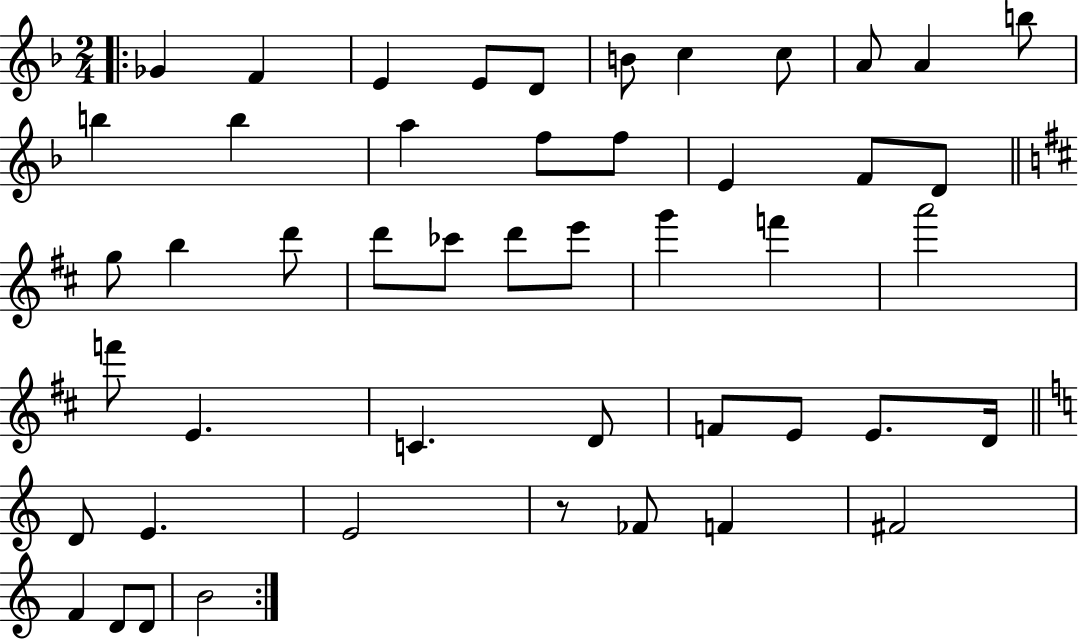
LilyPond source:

{
  \clef treble
  \numericTimeSignature
  \time 2/4
  \key f \major
  \repeat volta 2 { \bar ".|:" ges'4 f'4 | e'4 e'8 d'8 | b'8 c''4 c''8 | a'8 a'4 b''8 | \break b''4 b''4 | a''4 f''8 f''8 | e'4 f'8 d'8 | \bar "||" \break \key b \minor g''8 b''4 d'''8 | d'''8 ces'''8 d'''8 e'''8 | g'''4 f'''4 | a'''2 | \break f'''8 e'4. | c'4. d'8 | f'8 e'8 e'8. d'16 | \bar "||" \break \key c \major d'8 e'4. | e'2 | r8 fes'8 f'4 | fis'2 | \break f'4 d'8 d'8 | b'2 | }
}